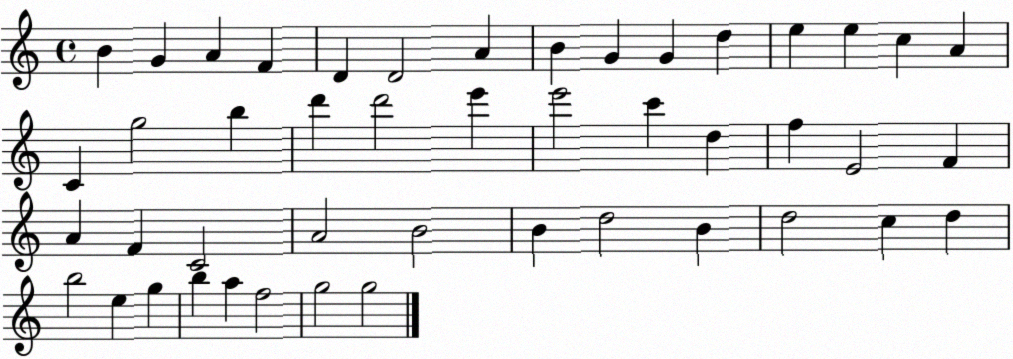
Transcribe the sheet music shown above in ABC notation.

X:1
T:
M:C
L:1/8
K:C
B2 G2 A2 F2 | D2 D4 A2 | B2 G2 G2 d2 | e2 e2 c2 A2 |
C2 g4 b2 | d'2 d'4 e'2 | e'4 c'2 d2 | f2 E4 F2 |
A2 F2 C4 | A4 B4 | B2 d4 B2 | d4 c2 d2 |
b4 e2 g2 | b2 a2 f4 | g4 g4 |]